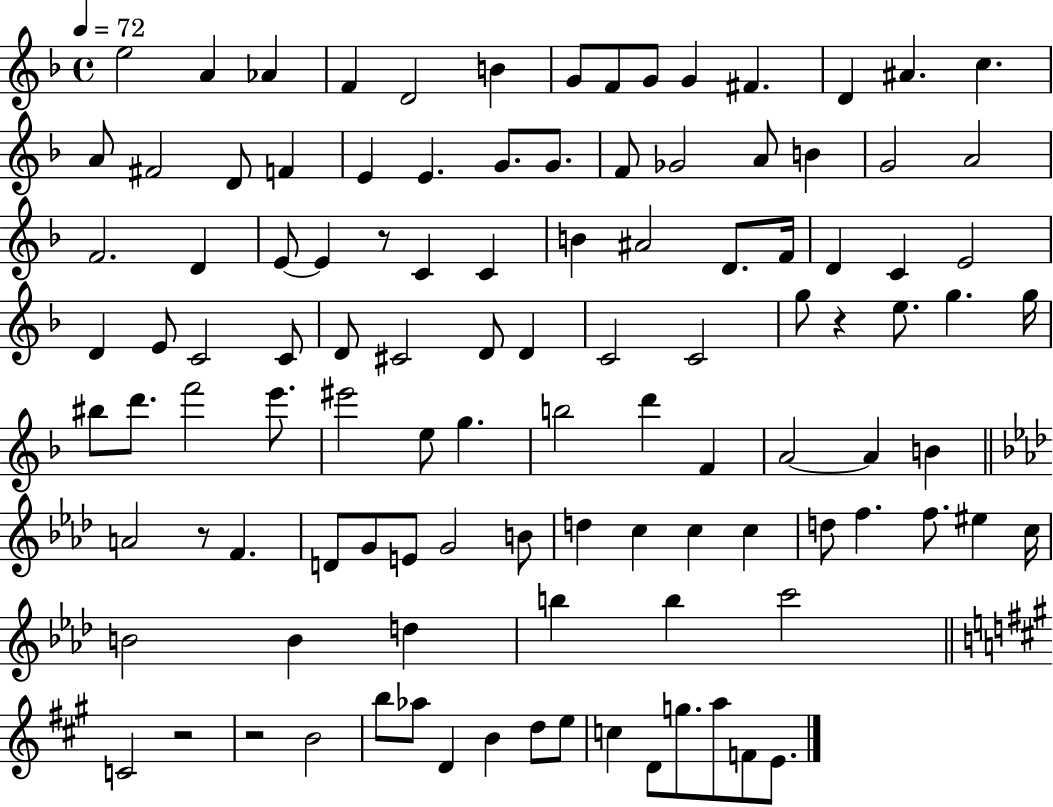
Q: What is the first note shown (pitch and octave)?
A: E5